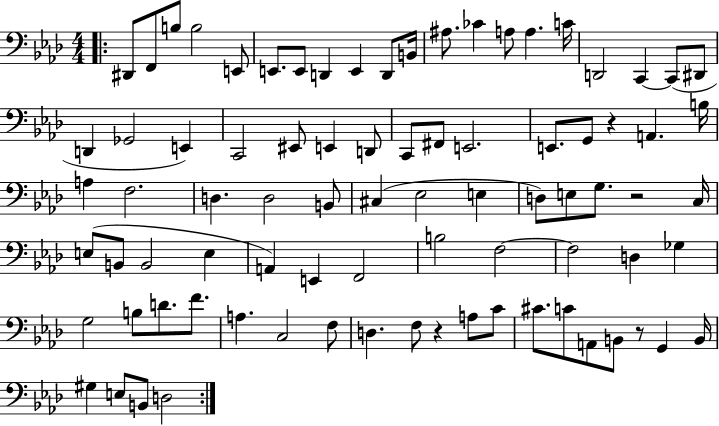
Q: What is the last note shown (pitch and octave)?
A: D3